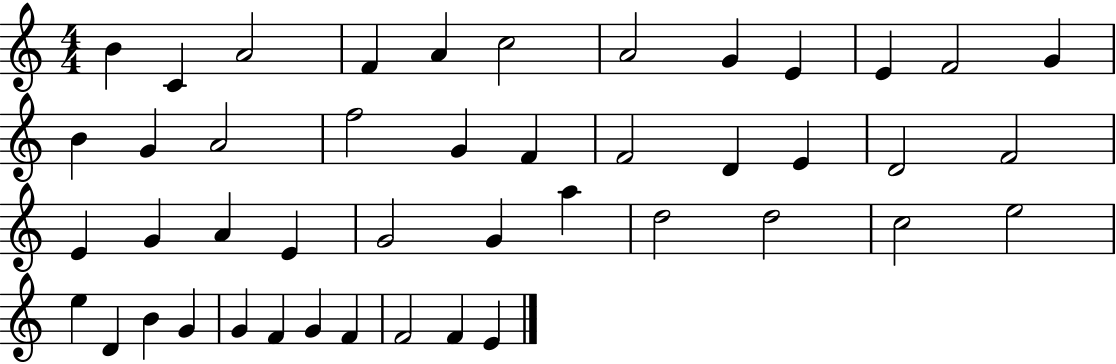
B4/q C4/q A4/h F4/q A4/q C5/h A4/h G4/q E4/q E4/q F4/h G4/q B4/q G4/q A4/h F5/h G4/q F4/q F4/h D4/q E4/q D4/h F4/h E4/q G4/q A4/q E4/q G4/h G4/q A5/q D5/h D5/h C5/h E5/h E5/q D4/q B4/q G4/q G4/q F4/q G4/q F4/q F4/h F4/q E4/q